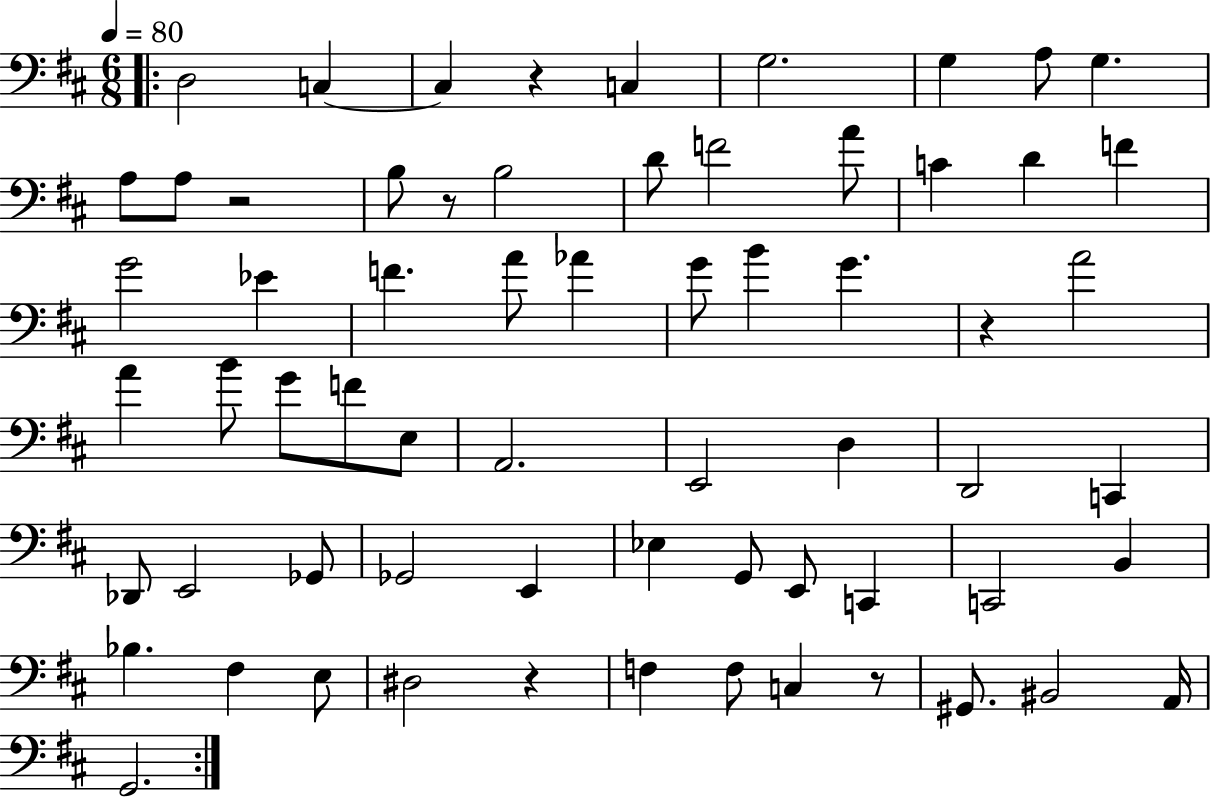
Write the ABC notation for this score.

X:1
T:
M:6/8
L:1/8
Q:1/4=80
K:D clef=bass
|: D,4 =C,2- | =C,2 z2 =C,2 | G,6 | G,2 A, G,3 |
A, A, z4 | B, z B,4 | D =F4 A | =C2 D2 =F2 |
G4 _E2 | =F3 A _A2 | G B2 G3 | z2 A4 |
A2 B G =F E, | A,,6 | E,,4 D,2 | D,,4 =C,,2 |
_D,, E,,4 _G,, | _G,,4 E,,2 | _E,2 G,, =E,, =C,,2 | =C,,4 B,,2 |
_B,3 F,2 E, | ^D,4 z2 | =F,2 =F, =C,2 z | ^G,,3/2 ^B,,4 A,,/2 |
G,,6 :|